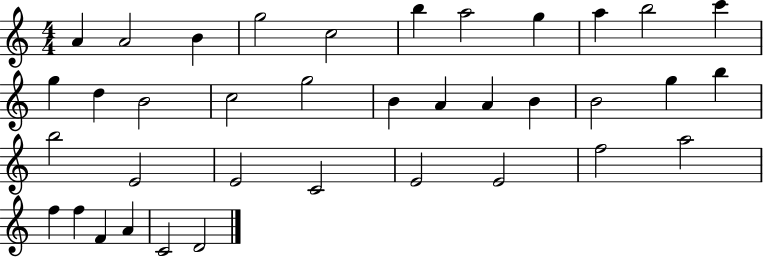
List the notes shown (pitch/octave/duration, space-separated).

A4/q A4/h B4/q G5/h C5/h B5/q A5/h G5/q A5/q B5/h C6/q G5/q D5/q B4/h C5/h G5/h B4/q A4/q A4/q B4/q B4/h G5/q B5/q B5/h E4/h E4/h C4/h E4/h E4/h F5/h A5/h F5/q F5/q F4/q A4/q C4/h D4/h